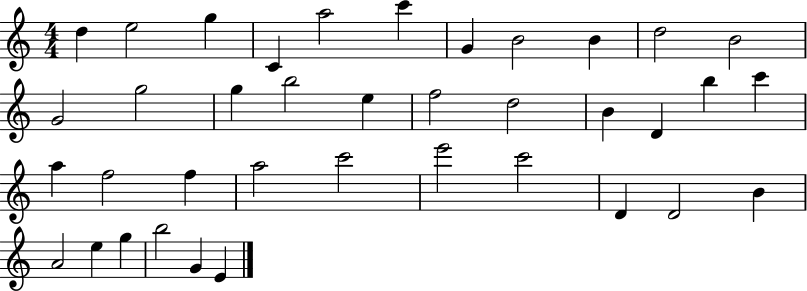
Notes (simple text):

D5/q E5/h G5/q C4/q A5/h C6/q G4/q B4/h B4/q D5/h B4/h G4/h G5/h G5/q B5/h E5/q F5/h D5/h B4/q D4/q B5/q C6/q A5/q F5/h F5/q A5/h C6/h E6/h C6/h D4/q D4/h B4/q A4/h E5/q G5/q B5/h G4/q E4/q